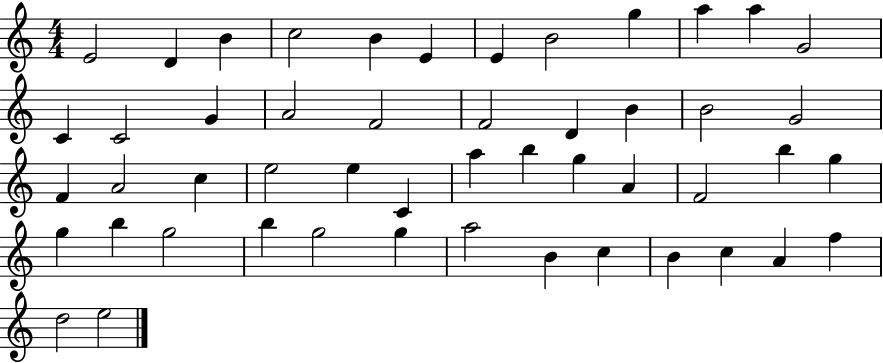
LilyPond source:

{
  \clef treble
  \numericTimeSignature
  \time 4/4
  \key c \major
  e'2 d'4 b'4 | c''2 b'4 e'4 | e'4 b'2 g''4 | a''4 a''4 g'2 | \break c'4 c'2 g'4 | a'2 f'2 | f'2 d'4 b'4 | b'2 g'2 | \break f'4 a'2 c''4 | e''2 e''4 c'4 | a''4 b''4 g''4 a'4 | f'2 b''4 g''4 | \break g''4 b''4 g''2 | b''4 g''2 g''4 | a''2 b'4 c''4 | b'4 c''4 a'4 f''4 | \break d''2 e''2 | \bar "|."
}